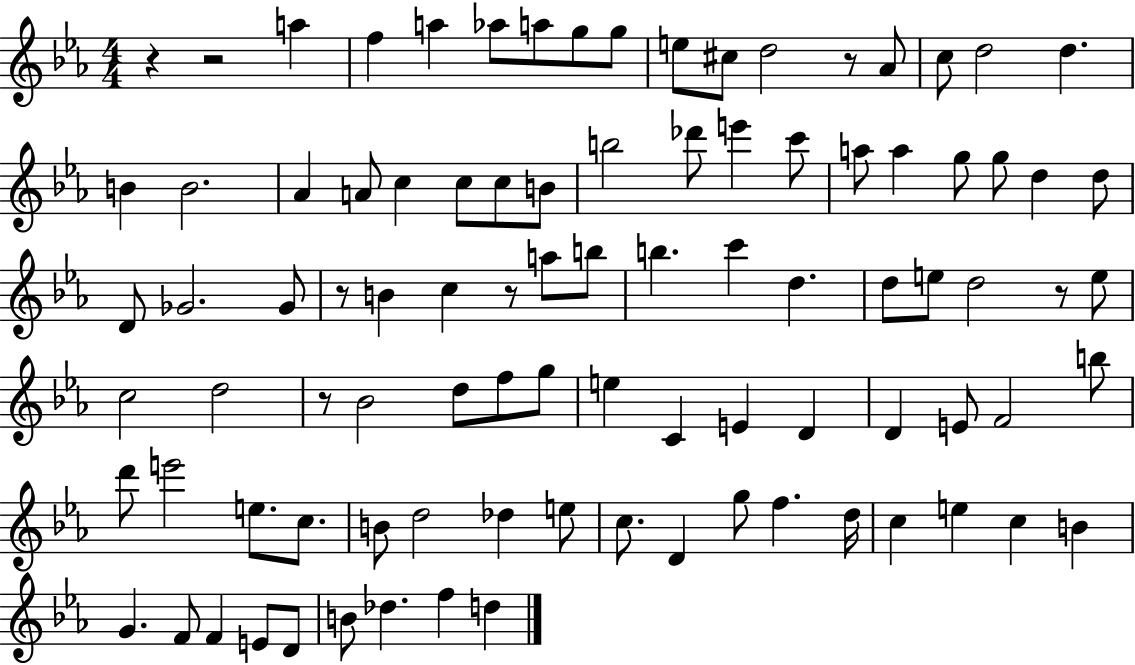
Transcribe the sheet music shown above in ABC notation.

X:1
T:
M:4/4
L:1/8
K:Eb
z2 z4 =a2 | f2 =a2 _a =a g g | =e ^c d4 z A | c d4 d3 |
=B2 =B6 | A2 =A c2 c c =B | =b4 _d' =e'2 c' | =a =a2 g g d2 d |
D _G6 _G | z =B2 c2 z =a =b | =b3 c'2 d3 | d =e d4 z =e |
c4 d4 | z B4 d f g | =e2 C2 =E2 D2 | D2 =E F4 =b |
d' =e'4 =e3/2 c3/2 | =B d4 _d2 =e | c3/2 D2 g f3 d/2 | c2 =e2 c2 =B2 |
G3 F F2 =E D | =B _d3 f2 =d2 |]